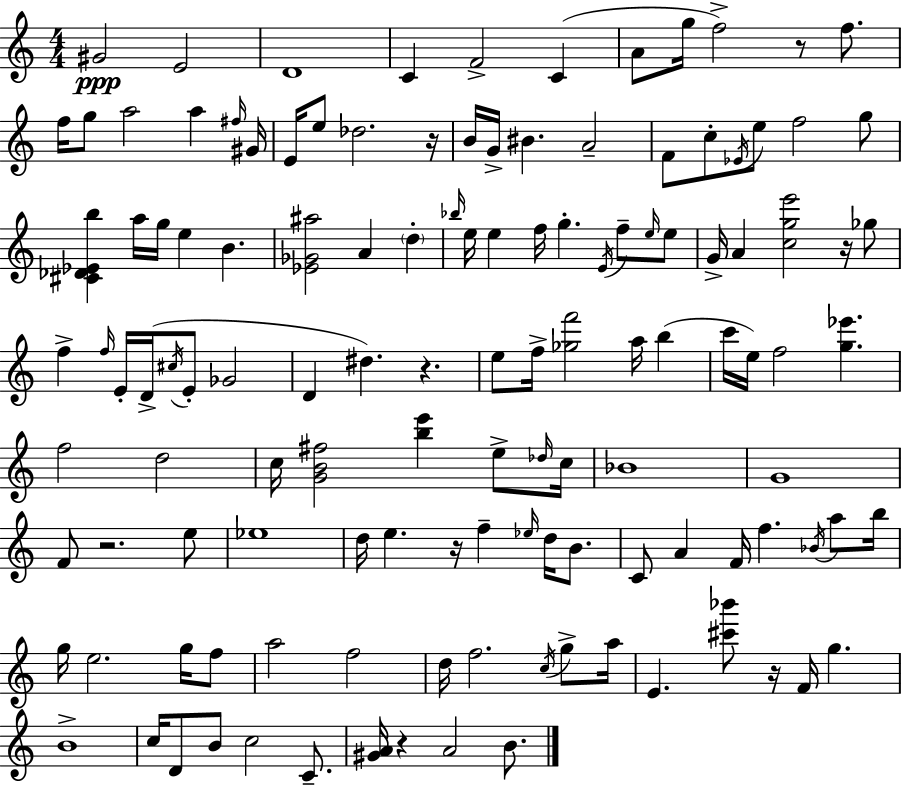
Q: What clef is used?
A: treble